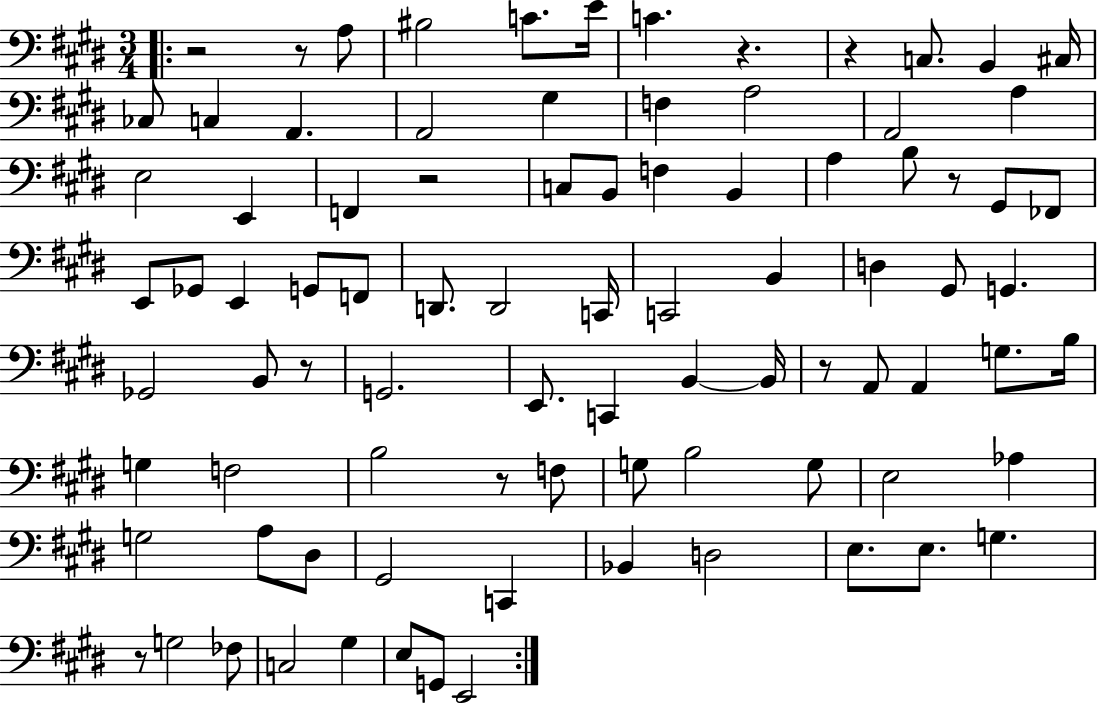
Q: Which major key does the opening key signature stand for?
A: E major